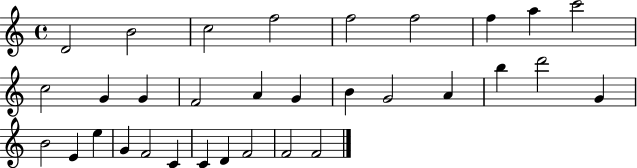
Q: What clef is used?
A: treble